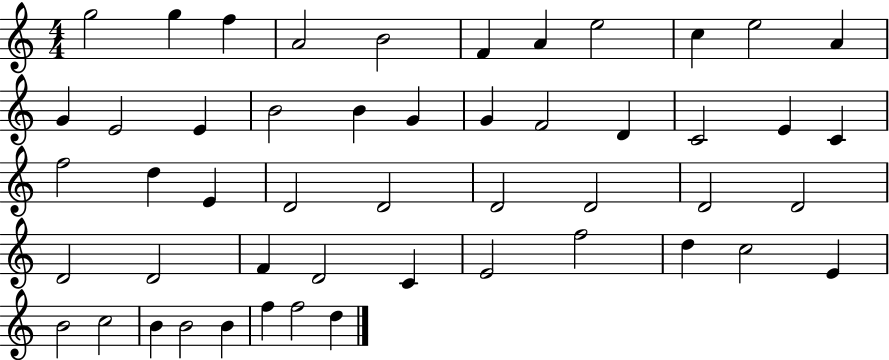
G5/h G5/q F5/q A4/h B4/h F4/q A4/q E5/h C5/q E5/h A4/q G4/q E4/h E4/q B4/h B4/q G4/q G4/q F4/h D4/q C4/h E4/q C4/q F5/h D5/q E4/q D4/h D4/h D4/h D4/h D4/h D4/h D4/h D4/h F4/q D4/h C4/q E4/h F5/h D5/q C5/h E4/q B4/h C5/h B4/q B4/h B4/q F5/q F5/h D5/q